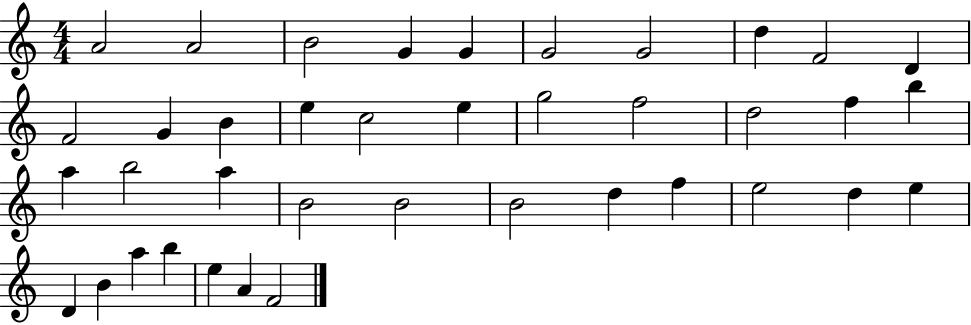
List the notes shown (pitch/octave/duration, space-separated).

A4/h A4/h B4/h G4/q G4/q G4/h G4/h D5/q F4/h D4/q F4/h G4/q B4/q E5/q C5/h E5/q G5/h F5/h D5/h F5/q B5/q A5/q B5/h A5/q B4/h B4/h B4/h D5/q F5/q E5/h D5/q E5/q D4/q B4/q A5/q B5/q E5/q A4/q F4/h